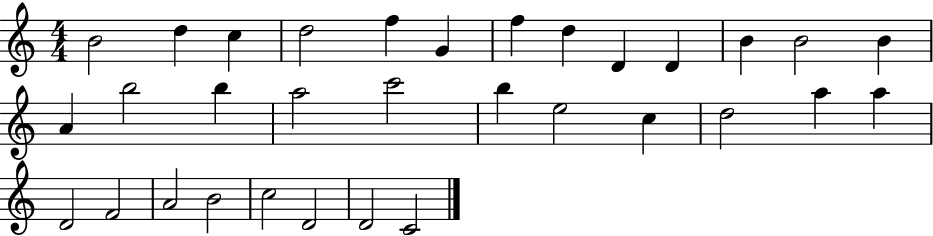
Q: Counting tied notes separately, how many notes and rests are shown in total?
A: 32